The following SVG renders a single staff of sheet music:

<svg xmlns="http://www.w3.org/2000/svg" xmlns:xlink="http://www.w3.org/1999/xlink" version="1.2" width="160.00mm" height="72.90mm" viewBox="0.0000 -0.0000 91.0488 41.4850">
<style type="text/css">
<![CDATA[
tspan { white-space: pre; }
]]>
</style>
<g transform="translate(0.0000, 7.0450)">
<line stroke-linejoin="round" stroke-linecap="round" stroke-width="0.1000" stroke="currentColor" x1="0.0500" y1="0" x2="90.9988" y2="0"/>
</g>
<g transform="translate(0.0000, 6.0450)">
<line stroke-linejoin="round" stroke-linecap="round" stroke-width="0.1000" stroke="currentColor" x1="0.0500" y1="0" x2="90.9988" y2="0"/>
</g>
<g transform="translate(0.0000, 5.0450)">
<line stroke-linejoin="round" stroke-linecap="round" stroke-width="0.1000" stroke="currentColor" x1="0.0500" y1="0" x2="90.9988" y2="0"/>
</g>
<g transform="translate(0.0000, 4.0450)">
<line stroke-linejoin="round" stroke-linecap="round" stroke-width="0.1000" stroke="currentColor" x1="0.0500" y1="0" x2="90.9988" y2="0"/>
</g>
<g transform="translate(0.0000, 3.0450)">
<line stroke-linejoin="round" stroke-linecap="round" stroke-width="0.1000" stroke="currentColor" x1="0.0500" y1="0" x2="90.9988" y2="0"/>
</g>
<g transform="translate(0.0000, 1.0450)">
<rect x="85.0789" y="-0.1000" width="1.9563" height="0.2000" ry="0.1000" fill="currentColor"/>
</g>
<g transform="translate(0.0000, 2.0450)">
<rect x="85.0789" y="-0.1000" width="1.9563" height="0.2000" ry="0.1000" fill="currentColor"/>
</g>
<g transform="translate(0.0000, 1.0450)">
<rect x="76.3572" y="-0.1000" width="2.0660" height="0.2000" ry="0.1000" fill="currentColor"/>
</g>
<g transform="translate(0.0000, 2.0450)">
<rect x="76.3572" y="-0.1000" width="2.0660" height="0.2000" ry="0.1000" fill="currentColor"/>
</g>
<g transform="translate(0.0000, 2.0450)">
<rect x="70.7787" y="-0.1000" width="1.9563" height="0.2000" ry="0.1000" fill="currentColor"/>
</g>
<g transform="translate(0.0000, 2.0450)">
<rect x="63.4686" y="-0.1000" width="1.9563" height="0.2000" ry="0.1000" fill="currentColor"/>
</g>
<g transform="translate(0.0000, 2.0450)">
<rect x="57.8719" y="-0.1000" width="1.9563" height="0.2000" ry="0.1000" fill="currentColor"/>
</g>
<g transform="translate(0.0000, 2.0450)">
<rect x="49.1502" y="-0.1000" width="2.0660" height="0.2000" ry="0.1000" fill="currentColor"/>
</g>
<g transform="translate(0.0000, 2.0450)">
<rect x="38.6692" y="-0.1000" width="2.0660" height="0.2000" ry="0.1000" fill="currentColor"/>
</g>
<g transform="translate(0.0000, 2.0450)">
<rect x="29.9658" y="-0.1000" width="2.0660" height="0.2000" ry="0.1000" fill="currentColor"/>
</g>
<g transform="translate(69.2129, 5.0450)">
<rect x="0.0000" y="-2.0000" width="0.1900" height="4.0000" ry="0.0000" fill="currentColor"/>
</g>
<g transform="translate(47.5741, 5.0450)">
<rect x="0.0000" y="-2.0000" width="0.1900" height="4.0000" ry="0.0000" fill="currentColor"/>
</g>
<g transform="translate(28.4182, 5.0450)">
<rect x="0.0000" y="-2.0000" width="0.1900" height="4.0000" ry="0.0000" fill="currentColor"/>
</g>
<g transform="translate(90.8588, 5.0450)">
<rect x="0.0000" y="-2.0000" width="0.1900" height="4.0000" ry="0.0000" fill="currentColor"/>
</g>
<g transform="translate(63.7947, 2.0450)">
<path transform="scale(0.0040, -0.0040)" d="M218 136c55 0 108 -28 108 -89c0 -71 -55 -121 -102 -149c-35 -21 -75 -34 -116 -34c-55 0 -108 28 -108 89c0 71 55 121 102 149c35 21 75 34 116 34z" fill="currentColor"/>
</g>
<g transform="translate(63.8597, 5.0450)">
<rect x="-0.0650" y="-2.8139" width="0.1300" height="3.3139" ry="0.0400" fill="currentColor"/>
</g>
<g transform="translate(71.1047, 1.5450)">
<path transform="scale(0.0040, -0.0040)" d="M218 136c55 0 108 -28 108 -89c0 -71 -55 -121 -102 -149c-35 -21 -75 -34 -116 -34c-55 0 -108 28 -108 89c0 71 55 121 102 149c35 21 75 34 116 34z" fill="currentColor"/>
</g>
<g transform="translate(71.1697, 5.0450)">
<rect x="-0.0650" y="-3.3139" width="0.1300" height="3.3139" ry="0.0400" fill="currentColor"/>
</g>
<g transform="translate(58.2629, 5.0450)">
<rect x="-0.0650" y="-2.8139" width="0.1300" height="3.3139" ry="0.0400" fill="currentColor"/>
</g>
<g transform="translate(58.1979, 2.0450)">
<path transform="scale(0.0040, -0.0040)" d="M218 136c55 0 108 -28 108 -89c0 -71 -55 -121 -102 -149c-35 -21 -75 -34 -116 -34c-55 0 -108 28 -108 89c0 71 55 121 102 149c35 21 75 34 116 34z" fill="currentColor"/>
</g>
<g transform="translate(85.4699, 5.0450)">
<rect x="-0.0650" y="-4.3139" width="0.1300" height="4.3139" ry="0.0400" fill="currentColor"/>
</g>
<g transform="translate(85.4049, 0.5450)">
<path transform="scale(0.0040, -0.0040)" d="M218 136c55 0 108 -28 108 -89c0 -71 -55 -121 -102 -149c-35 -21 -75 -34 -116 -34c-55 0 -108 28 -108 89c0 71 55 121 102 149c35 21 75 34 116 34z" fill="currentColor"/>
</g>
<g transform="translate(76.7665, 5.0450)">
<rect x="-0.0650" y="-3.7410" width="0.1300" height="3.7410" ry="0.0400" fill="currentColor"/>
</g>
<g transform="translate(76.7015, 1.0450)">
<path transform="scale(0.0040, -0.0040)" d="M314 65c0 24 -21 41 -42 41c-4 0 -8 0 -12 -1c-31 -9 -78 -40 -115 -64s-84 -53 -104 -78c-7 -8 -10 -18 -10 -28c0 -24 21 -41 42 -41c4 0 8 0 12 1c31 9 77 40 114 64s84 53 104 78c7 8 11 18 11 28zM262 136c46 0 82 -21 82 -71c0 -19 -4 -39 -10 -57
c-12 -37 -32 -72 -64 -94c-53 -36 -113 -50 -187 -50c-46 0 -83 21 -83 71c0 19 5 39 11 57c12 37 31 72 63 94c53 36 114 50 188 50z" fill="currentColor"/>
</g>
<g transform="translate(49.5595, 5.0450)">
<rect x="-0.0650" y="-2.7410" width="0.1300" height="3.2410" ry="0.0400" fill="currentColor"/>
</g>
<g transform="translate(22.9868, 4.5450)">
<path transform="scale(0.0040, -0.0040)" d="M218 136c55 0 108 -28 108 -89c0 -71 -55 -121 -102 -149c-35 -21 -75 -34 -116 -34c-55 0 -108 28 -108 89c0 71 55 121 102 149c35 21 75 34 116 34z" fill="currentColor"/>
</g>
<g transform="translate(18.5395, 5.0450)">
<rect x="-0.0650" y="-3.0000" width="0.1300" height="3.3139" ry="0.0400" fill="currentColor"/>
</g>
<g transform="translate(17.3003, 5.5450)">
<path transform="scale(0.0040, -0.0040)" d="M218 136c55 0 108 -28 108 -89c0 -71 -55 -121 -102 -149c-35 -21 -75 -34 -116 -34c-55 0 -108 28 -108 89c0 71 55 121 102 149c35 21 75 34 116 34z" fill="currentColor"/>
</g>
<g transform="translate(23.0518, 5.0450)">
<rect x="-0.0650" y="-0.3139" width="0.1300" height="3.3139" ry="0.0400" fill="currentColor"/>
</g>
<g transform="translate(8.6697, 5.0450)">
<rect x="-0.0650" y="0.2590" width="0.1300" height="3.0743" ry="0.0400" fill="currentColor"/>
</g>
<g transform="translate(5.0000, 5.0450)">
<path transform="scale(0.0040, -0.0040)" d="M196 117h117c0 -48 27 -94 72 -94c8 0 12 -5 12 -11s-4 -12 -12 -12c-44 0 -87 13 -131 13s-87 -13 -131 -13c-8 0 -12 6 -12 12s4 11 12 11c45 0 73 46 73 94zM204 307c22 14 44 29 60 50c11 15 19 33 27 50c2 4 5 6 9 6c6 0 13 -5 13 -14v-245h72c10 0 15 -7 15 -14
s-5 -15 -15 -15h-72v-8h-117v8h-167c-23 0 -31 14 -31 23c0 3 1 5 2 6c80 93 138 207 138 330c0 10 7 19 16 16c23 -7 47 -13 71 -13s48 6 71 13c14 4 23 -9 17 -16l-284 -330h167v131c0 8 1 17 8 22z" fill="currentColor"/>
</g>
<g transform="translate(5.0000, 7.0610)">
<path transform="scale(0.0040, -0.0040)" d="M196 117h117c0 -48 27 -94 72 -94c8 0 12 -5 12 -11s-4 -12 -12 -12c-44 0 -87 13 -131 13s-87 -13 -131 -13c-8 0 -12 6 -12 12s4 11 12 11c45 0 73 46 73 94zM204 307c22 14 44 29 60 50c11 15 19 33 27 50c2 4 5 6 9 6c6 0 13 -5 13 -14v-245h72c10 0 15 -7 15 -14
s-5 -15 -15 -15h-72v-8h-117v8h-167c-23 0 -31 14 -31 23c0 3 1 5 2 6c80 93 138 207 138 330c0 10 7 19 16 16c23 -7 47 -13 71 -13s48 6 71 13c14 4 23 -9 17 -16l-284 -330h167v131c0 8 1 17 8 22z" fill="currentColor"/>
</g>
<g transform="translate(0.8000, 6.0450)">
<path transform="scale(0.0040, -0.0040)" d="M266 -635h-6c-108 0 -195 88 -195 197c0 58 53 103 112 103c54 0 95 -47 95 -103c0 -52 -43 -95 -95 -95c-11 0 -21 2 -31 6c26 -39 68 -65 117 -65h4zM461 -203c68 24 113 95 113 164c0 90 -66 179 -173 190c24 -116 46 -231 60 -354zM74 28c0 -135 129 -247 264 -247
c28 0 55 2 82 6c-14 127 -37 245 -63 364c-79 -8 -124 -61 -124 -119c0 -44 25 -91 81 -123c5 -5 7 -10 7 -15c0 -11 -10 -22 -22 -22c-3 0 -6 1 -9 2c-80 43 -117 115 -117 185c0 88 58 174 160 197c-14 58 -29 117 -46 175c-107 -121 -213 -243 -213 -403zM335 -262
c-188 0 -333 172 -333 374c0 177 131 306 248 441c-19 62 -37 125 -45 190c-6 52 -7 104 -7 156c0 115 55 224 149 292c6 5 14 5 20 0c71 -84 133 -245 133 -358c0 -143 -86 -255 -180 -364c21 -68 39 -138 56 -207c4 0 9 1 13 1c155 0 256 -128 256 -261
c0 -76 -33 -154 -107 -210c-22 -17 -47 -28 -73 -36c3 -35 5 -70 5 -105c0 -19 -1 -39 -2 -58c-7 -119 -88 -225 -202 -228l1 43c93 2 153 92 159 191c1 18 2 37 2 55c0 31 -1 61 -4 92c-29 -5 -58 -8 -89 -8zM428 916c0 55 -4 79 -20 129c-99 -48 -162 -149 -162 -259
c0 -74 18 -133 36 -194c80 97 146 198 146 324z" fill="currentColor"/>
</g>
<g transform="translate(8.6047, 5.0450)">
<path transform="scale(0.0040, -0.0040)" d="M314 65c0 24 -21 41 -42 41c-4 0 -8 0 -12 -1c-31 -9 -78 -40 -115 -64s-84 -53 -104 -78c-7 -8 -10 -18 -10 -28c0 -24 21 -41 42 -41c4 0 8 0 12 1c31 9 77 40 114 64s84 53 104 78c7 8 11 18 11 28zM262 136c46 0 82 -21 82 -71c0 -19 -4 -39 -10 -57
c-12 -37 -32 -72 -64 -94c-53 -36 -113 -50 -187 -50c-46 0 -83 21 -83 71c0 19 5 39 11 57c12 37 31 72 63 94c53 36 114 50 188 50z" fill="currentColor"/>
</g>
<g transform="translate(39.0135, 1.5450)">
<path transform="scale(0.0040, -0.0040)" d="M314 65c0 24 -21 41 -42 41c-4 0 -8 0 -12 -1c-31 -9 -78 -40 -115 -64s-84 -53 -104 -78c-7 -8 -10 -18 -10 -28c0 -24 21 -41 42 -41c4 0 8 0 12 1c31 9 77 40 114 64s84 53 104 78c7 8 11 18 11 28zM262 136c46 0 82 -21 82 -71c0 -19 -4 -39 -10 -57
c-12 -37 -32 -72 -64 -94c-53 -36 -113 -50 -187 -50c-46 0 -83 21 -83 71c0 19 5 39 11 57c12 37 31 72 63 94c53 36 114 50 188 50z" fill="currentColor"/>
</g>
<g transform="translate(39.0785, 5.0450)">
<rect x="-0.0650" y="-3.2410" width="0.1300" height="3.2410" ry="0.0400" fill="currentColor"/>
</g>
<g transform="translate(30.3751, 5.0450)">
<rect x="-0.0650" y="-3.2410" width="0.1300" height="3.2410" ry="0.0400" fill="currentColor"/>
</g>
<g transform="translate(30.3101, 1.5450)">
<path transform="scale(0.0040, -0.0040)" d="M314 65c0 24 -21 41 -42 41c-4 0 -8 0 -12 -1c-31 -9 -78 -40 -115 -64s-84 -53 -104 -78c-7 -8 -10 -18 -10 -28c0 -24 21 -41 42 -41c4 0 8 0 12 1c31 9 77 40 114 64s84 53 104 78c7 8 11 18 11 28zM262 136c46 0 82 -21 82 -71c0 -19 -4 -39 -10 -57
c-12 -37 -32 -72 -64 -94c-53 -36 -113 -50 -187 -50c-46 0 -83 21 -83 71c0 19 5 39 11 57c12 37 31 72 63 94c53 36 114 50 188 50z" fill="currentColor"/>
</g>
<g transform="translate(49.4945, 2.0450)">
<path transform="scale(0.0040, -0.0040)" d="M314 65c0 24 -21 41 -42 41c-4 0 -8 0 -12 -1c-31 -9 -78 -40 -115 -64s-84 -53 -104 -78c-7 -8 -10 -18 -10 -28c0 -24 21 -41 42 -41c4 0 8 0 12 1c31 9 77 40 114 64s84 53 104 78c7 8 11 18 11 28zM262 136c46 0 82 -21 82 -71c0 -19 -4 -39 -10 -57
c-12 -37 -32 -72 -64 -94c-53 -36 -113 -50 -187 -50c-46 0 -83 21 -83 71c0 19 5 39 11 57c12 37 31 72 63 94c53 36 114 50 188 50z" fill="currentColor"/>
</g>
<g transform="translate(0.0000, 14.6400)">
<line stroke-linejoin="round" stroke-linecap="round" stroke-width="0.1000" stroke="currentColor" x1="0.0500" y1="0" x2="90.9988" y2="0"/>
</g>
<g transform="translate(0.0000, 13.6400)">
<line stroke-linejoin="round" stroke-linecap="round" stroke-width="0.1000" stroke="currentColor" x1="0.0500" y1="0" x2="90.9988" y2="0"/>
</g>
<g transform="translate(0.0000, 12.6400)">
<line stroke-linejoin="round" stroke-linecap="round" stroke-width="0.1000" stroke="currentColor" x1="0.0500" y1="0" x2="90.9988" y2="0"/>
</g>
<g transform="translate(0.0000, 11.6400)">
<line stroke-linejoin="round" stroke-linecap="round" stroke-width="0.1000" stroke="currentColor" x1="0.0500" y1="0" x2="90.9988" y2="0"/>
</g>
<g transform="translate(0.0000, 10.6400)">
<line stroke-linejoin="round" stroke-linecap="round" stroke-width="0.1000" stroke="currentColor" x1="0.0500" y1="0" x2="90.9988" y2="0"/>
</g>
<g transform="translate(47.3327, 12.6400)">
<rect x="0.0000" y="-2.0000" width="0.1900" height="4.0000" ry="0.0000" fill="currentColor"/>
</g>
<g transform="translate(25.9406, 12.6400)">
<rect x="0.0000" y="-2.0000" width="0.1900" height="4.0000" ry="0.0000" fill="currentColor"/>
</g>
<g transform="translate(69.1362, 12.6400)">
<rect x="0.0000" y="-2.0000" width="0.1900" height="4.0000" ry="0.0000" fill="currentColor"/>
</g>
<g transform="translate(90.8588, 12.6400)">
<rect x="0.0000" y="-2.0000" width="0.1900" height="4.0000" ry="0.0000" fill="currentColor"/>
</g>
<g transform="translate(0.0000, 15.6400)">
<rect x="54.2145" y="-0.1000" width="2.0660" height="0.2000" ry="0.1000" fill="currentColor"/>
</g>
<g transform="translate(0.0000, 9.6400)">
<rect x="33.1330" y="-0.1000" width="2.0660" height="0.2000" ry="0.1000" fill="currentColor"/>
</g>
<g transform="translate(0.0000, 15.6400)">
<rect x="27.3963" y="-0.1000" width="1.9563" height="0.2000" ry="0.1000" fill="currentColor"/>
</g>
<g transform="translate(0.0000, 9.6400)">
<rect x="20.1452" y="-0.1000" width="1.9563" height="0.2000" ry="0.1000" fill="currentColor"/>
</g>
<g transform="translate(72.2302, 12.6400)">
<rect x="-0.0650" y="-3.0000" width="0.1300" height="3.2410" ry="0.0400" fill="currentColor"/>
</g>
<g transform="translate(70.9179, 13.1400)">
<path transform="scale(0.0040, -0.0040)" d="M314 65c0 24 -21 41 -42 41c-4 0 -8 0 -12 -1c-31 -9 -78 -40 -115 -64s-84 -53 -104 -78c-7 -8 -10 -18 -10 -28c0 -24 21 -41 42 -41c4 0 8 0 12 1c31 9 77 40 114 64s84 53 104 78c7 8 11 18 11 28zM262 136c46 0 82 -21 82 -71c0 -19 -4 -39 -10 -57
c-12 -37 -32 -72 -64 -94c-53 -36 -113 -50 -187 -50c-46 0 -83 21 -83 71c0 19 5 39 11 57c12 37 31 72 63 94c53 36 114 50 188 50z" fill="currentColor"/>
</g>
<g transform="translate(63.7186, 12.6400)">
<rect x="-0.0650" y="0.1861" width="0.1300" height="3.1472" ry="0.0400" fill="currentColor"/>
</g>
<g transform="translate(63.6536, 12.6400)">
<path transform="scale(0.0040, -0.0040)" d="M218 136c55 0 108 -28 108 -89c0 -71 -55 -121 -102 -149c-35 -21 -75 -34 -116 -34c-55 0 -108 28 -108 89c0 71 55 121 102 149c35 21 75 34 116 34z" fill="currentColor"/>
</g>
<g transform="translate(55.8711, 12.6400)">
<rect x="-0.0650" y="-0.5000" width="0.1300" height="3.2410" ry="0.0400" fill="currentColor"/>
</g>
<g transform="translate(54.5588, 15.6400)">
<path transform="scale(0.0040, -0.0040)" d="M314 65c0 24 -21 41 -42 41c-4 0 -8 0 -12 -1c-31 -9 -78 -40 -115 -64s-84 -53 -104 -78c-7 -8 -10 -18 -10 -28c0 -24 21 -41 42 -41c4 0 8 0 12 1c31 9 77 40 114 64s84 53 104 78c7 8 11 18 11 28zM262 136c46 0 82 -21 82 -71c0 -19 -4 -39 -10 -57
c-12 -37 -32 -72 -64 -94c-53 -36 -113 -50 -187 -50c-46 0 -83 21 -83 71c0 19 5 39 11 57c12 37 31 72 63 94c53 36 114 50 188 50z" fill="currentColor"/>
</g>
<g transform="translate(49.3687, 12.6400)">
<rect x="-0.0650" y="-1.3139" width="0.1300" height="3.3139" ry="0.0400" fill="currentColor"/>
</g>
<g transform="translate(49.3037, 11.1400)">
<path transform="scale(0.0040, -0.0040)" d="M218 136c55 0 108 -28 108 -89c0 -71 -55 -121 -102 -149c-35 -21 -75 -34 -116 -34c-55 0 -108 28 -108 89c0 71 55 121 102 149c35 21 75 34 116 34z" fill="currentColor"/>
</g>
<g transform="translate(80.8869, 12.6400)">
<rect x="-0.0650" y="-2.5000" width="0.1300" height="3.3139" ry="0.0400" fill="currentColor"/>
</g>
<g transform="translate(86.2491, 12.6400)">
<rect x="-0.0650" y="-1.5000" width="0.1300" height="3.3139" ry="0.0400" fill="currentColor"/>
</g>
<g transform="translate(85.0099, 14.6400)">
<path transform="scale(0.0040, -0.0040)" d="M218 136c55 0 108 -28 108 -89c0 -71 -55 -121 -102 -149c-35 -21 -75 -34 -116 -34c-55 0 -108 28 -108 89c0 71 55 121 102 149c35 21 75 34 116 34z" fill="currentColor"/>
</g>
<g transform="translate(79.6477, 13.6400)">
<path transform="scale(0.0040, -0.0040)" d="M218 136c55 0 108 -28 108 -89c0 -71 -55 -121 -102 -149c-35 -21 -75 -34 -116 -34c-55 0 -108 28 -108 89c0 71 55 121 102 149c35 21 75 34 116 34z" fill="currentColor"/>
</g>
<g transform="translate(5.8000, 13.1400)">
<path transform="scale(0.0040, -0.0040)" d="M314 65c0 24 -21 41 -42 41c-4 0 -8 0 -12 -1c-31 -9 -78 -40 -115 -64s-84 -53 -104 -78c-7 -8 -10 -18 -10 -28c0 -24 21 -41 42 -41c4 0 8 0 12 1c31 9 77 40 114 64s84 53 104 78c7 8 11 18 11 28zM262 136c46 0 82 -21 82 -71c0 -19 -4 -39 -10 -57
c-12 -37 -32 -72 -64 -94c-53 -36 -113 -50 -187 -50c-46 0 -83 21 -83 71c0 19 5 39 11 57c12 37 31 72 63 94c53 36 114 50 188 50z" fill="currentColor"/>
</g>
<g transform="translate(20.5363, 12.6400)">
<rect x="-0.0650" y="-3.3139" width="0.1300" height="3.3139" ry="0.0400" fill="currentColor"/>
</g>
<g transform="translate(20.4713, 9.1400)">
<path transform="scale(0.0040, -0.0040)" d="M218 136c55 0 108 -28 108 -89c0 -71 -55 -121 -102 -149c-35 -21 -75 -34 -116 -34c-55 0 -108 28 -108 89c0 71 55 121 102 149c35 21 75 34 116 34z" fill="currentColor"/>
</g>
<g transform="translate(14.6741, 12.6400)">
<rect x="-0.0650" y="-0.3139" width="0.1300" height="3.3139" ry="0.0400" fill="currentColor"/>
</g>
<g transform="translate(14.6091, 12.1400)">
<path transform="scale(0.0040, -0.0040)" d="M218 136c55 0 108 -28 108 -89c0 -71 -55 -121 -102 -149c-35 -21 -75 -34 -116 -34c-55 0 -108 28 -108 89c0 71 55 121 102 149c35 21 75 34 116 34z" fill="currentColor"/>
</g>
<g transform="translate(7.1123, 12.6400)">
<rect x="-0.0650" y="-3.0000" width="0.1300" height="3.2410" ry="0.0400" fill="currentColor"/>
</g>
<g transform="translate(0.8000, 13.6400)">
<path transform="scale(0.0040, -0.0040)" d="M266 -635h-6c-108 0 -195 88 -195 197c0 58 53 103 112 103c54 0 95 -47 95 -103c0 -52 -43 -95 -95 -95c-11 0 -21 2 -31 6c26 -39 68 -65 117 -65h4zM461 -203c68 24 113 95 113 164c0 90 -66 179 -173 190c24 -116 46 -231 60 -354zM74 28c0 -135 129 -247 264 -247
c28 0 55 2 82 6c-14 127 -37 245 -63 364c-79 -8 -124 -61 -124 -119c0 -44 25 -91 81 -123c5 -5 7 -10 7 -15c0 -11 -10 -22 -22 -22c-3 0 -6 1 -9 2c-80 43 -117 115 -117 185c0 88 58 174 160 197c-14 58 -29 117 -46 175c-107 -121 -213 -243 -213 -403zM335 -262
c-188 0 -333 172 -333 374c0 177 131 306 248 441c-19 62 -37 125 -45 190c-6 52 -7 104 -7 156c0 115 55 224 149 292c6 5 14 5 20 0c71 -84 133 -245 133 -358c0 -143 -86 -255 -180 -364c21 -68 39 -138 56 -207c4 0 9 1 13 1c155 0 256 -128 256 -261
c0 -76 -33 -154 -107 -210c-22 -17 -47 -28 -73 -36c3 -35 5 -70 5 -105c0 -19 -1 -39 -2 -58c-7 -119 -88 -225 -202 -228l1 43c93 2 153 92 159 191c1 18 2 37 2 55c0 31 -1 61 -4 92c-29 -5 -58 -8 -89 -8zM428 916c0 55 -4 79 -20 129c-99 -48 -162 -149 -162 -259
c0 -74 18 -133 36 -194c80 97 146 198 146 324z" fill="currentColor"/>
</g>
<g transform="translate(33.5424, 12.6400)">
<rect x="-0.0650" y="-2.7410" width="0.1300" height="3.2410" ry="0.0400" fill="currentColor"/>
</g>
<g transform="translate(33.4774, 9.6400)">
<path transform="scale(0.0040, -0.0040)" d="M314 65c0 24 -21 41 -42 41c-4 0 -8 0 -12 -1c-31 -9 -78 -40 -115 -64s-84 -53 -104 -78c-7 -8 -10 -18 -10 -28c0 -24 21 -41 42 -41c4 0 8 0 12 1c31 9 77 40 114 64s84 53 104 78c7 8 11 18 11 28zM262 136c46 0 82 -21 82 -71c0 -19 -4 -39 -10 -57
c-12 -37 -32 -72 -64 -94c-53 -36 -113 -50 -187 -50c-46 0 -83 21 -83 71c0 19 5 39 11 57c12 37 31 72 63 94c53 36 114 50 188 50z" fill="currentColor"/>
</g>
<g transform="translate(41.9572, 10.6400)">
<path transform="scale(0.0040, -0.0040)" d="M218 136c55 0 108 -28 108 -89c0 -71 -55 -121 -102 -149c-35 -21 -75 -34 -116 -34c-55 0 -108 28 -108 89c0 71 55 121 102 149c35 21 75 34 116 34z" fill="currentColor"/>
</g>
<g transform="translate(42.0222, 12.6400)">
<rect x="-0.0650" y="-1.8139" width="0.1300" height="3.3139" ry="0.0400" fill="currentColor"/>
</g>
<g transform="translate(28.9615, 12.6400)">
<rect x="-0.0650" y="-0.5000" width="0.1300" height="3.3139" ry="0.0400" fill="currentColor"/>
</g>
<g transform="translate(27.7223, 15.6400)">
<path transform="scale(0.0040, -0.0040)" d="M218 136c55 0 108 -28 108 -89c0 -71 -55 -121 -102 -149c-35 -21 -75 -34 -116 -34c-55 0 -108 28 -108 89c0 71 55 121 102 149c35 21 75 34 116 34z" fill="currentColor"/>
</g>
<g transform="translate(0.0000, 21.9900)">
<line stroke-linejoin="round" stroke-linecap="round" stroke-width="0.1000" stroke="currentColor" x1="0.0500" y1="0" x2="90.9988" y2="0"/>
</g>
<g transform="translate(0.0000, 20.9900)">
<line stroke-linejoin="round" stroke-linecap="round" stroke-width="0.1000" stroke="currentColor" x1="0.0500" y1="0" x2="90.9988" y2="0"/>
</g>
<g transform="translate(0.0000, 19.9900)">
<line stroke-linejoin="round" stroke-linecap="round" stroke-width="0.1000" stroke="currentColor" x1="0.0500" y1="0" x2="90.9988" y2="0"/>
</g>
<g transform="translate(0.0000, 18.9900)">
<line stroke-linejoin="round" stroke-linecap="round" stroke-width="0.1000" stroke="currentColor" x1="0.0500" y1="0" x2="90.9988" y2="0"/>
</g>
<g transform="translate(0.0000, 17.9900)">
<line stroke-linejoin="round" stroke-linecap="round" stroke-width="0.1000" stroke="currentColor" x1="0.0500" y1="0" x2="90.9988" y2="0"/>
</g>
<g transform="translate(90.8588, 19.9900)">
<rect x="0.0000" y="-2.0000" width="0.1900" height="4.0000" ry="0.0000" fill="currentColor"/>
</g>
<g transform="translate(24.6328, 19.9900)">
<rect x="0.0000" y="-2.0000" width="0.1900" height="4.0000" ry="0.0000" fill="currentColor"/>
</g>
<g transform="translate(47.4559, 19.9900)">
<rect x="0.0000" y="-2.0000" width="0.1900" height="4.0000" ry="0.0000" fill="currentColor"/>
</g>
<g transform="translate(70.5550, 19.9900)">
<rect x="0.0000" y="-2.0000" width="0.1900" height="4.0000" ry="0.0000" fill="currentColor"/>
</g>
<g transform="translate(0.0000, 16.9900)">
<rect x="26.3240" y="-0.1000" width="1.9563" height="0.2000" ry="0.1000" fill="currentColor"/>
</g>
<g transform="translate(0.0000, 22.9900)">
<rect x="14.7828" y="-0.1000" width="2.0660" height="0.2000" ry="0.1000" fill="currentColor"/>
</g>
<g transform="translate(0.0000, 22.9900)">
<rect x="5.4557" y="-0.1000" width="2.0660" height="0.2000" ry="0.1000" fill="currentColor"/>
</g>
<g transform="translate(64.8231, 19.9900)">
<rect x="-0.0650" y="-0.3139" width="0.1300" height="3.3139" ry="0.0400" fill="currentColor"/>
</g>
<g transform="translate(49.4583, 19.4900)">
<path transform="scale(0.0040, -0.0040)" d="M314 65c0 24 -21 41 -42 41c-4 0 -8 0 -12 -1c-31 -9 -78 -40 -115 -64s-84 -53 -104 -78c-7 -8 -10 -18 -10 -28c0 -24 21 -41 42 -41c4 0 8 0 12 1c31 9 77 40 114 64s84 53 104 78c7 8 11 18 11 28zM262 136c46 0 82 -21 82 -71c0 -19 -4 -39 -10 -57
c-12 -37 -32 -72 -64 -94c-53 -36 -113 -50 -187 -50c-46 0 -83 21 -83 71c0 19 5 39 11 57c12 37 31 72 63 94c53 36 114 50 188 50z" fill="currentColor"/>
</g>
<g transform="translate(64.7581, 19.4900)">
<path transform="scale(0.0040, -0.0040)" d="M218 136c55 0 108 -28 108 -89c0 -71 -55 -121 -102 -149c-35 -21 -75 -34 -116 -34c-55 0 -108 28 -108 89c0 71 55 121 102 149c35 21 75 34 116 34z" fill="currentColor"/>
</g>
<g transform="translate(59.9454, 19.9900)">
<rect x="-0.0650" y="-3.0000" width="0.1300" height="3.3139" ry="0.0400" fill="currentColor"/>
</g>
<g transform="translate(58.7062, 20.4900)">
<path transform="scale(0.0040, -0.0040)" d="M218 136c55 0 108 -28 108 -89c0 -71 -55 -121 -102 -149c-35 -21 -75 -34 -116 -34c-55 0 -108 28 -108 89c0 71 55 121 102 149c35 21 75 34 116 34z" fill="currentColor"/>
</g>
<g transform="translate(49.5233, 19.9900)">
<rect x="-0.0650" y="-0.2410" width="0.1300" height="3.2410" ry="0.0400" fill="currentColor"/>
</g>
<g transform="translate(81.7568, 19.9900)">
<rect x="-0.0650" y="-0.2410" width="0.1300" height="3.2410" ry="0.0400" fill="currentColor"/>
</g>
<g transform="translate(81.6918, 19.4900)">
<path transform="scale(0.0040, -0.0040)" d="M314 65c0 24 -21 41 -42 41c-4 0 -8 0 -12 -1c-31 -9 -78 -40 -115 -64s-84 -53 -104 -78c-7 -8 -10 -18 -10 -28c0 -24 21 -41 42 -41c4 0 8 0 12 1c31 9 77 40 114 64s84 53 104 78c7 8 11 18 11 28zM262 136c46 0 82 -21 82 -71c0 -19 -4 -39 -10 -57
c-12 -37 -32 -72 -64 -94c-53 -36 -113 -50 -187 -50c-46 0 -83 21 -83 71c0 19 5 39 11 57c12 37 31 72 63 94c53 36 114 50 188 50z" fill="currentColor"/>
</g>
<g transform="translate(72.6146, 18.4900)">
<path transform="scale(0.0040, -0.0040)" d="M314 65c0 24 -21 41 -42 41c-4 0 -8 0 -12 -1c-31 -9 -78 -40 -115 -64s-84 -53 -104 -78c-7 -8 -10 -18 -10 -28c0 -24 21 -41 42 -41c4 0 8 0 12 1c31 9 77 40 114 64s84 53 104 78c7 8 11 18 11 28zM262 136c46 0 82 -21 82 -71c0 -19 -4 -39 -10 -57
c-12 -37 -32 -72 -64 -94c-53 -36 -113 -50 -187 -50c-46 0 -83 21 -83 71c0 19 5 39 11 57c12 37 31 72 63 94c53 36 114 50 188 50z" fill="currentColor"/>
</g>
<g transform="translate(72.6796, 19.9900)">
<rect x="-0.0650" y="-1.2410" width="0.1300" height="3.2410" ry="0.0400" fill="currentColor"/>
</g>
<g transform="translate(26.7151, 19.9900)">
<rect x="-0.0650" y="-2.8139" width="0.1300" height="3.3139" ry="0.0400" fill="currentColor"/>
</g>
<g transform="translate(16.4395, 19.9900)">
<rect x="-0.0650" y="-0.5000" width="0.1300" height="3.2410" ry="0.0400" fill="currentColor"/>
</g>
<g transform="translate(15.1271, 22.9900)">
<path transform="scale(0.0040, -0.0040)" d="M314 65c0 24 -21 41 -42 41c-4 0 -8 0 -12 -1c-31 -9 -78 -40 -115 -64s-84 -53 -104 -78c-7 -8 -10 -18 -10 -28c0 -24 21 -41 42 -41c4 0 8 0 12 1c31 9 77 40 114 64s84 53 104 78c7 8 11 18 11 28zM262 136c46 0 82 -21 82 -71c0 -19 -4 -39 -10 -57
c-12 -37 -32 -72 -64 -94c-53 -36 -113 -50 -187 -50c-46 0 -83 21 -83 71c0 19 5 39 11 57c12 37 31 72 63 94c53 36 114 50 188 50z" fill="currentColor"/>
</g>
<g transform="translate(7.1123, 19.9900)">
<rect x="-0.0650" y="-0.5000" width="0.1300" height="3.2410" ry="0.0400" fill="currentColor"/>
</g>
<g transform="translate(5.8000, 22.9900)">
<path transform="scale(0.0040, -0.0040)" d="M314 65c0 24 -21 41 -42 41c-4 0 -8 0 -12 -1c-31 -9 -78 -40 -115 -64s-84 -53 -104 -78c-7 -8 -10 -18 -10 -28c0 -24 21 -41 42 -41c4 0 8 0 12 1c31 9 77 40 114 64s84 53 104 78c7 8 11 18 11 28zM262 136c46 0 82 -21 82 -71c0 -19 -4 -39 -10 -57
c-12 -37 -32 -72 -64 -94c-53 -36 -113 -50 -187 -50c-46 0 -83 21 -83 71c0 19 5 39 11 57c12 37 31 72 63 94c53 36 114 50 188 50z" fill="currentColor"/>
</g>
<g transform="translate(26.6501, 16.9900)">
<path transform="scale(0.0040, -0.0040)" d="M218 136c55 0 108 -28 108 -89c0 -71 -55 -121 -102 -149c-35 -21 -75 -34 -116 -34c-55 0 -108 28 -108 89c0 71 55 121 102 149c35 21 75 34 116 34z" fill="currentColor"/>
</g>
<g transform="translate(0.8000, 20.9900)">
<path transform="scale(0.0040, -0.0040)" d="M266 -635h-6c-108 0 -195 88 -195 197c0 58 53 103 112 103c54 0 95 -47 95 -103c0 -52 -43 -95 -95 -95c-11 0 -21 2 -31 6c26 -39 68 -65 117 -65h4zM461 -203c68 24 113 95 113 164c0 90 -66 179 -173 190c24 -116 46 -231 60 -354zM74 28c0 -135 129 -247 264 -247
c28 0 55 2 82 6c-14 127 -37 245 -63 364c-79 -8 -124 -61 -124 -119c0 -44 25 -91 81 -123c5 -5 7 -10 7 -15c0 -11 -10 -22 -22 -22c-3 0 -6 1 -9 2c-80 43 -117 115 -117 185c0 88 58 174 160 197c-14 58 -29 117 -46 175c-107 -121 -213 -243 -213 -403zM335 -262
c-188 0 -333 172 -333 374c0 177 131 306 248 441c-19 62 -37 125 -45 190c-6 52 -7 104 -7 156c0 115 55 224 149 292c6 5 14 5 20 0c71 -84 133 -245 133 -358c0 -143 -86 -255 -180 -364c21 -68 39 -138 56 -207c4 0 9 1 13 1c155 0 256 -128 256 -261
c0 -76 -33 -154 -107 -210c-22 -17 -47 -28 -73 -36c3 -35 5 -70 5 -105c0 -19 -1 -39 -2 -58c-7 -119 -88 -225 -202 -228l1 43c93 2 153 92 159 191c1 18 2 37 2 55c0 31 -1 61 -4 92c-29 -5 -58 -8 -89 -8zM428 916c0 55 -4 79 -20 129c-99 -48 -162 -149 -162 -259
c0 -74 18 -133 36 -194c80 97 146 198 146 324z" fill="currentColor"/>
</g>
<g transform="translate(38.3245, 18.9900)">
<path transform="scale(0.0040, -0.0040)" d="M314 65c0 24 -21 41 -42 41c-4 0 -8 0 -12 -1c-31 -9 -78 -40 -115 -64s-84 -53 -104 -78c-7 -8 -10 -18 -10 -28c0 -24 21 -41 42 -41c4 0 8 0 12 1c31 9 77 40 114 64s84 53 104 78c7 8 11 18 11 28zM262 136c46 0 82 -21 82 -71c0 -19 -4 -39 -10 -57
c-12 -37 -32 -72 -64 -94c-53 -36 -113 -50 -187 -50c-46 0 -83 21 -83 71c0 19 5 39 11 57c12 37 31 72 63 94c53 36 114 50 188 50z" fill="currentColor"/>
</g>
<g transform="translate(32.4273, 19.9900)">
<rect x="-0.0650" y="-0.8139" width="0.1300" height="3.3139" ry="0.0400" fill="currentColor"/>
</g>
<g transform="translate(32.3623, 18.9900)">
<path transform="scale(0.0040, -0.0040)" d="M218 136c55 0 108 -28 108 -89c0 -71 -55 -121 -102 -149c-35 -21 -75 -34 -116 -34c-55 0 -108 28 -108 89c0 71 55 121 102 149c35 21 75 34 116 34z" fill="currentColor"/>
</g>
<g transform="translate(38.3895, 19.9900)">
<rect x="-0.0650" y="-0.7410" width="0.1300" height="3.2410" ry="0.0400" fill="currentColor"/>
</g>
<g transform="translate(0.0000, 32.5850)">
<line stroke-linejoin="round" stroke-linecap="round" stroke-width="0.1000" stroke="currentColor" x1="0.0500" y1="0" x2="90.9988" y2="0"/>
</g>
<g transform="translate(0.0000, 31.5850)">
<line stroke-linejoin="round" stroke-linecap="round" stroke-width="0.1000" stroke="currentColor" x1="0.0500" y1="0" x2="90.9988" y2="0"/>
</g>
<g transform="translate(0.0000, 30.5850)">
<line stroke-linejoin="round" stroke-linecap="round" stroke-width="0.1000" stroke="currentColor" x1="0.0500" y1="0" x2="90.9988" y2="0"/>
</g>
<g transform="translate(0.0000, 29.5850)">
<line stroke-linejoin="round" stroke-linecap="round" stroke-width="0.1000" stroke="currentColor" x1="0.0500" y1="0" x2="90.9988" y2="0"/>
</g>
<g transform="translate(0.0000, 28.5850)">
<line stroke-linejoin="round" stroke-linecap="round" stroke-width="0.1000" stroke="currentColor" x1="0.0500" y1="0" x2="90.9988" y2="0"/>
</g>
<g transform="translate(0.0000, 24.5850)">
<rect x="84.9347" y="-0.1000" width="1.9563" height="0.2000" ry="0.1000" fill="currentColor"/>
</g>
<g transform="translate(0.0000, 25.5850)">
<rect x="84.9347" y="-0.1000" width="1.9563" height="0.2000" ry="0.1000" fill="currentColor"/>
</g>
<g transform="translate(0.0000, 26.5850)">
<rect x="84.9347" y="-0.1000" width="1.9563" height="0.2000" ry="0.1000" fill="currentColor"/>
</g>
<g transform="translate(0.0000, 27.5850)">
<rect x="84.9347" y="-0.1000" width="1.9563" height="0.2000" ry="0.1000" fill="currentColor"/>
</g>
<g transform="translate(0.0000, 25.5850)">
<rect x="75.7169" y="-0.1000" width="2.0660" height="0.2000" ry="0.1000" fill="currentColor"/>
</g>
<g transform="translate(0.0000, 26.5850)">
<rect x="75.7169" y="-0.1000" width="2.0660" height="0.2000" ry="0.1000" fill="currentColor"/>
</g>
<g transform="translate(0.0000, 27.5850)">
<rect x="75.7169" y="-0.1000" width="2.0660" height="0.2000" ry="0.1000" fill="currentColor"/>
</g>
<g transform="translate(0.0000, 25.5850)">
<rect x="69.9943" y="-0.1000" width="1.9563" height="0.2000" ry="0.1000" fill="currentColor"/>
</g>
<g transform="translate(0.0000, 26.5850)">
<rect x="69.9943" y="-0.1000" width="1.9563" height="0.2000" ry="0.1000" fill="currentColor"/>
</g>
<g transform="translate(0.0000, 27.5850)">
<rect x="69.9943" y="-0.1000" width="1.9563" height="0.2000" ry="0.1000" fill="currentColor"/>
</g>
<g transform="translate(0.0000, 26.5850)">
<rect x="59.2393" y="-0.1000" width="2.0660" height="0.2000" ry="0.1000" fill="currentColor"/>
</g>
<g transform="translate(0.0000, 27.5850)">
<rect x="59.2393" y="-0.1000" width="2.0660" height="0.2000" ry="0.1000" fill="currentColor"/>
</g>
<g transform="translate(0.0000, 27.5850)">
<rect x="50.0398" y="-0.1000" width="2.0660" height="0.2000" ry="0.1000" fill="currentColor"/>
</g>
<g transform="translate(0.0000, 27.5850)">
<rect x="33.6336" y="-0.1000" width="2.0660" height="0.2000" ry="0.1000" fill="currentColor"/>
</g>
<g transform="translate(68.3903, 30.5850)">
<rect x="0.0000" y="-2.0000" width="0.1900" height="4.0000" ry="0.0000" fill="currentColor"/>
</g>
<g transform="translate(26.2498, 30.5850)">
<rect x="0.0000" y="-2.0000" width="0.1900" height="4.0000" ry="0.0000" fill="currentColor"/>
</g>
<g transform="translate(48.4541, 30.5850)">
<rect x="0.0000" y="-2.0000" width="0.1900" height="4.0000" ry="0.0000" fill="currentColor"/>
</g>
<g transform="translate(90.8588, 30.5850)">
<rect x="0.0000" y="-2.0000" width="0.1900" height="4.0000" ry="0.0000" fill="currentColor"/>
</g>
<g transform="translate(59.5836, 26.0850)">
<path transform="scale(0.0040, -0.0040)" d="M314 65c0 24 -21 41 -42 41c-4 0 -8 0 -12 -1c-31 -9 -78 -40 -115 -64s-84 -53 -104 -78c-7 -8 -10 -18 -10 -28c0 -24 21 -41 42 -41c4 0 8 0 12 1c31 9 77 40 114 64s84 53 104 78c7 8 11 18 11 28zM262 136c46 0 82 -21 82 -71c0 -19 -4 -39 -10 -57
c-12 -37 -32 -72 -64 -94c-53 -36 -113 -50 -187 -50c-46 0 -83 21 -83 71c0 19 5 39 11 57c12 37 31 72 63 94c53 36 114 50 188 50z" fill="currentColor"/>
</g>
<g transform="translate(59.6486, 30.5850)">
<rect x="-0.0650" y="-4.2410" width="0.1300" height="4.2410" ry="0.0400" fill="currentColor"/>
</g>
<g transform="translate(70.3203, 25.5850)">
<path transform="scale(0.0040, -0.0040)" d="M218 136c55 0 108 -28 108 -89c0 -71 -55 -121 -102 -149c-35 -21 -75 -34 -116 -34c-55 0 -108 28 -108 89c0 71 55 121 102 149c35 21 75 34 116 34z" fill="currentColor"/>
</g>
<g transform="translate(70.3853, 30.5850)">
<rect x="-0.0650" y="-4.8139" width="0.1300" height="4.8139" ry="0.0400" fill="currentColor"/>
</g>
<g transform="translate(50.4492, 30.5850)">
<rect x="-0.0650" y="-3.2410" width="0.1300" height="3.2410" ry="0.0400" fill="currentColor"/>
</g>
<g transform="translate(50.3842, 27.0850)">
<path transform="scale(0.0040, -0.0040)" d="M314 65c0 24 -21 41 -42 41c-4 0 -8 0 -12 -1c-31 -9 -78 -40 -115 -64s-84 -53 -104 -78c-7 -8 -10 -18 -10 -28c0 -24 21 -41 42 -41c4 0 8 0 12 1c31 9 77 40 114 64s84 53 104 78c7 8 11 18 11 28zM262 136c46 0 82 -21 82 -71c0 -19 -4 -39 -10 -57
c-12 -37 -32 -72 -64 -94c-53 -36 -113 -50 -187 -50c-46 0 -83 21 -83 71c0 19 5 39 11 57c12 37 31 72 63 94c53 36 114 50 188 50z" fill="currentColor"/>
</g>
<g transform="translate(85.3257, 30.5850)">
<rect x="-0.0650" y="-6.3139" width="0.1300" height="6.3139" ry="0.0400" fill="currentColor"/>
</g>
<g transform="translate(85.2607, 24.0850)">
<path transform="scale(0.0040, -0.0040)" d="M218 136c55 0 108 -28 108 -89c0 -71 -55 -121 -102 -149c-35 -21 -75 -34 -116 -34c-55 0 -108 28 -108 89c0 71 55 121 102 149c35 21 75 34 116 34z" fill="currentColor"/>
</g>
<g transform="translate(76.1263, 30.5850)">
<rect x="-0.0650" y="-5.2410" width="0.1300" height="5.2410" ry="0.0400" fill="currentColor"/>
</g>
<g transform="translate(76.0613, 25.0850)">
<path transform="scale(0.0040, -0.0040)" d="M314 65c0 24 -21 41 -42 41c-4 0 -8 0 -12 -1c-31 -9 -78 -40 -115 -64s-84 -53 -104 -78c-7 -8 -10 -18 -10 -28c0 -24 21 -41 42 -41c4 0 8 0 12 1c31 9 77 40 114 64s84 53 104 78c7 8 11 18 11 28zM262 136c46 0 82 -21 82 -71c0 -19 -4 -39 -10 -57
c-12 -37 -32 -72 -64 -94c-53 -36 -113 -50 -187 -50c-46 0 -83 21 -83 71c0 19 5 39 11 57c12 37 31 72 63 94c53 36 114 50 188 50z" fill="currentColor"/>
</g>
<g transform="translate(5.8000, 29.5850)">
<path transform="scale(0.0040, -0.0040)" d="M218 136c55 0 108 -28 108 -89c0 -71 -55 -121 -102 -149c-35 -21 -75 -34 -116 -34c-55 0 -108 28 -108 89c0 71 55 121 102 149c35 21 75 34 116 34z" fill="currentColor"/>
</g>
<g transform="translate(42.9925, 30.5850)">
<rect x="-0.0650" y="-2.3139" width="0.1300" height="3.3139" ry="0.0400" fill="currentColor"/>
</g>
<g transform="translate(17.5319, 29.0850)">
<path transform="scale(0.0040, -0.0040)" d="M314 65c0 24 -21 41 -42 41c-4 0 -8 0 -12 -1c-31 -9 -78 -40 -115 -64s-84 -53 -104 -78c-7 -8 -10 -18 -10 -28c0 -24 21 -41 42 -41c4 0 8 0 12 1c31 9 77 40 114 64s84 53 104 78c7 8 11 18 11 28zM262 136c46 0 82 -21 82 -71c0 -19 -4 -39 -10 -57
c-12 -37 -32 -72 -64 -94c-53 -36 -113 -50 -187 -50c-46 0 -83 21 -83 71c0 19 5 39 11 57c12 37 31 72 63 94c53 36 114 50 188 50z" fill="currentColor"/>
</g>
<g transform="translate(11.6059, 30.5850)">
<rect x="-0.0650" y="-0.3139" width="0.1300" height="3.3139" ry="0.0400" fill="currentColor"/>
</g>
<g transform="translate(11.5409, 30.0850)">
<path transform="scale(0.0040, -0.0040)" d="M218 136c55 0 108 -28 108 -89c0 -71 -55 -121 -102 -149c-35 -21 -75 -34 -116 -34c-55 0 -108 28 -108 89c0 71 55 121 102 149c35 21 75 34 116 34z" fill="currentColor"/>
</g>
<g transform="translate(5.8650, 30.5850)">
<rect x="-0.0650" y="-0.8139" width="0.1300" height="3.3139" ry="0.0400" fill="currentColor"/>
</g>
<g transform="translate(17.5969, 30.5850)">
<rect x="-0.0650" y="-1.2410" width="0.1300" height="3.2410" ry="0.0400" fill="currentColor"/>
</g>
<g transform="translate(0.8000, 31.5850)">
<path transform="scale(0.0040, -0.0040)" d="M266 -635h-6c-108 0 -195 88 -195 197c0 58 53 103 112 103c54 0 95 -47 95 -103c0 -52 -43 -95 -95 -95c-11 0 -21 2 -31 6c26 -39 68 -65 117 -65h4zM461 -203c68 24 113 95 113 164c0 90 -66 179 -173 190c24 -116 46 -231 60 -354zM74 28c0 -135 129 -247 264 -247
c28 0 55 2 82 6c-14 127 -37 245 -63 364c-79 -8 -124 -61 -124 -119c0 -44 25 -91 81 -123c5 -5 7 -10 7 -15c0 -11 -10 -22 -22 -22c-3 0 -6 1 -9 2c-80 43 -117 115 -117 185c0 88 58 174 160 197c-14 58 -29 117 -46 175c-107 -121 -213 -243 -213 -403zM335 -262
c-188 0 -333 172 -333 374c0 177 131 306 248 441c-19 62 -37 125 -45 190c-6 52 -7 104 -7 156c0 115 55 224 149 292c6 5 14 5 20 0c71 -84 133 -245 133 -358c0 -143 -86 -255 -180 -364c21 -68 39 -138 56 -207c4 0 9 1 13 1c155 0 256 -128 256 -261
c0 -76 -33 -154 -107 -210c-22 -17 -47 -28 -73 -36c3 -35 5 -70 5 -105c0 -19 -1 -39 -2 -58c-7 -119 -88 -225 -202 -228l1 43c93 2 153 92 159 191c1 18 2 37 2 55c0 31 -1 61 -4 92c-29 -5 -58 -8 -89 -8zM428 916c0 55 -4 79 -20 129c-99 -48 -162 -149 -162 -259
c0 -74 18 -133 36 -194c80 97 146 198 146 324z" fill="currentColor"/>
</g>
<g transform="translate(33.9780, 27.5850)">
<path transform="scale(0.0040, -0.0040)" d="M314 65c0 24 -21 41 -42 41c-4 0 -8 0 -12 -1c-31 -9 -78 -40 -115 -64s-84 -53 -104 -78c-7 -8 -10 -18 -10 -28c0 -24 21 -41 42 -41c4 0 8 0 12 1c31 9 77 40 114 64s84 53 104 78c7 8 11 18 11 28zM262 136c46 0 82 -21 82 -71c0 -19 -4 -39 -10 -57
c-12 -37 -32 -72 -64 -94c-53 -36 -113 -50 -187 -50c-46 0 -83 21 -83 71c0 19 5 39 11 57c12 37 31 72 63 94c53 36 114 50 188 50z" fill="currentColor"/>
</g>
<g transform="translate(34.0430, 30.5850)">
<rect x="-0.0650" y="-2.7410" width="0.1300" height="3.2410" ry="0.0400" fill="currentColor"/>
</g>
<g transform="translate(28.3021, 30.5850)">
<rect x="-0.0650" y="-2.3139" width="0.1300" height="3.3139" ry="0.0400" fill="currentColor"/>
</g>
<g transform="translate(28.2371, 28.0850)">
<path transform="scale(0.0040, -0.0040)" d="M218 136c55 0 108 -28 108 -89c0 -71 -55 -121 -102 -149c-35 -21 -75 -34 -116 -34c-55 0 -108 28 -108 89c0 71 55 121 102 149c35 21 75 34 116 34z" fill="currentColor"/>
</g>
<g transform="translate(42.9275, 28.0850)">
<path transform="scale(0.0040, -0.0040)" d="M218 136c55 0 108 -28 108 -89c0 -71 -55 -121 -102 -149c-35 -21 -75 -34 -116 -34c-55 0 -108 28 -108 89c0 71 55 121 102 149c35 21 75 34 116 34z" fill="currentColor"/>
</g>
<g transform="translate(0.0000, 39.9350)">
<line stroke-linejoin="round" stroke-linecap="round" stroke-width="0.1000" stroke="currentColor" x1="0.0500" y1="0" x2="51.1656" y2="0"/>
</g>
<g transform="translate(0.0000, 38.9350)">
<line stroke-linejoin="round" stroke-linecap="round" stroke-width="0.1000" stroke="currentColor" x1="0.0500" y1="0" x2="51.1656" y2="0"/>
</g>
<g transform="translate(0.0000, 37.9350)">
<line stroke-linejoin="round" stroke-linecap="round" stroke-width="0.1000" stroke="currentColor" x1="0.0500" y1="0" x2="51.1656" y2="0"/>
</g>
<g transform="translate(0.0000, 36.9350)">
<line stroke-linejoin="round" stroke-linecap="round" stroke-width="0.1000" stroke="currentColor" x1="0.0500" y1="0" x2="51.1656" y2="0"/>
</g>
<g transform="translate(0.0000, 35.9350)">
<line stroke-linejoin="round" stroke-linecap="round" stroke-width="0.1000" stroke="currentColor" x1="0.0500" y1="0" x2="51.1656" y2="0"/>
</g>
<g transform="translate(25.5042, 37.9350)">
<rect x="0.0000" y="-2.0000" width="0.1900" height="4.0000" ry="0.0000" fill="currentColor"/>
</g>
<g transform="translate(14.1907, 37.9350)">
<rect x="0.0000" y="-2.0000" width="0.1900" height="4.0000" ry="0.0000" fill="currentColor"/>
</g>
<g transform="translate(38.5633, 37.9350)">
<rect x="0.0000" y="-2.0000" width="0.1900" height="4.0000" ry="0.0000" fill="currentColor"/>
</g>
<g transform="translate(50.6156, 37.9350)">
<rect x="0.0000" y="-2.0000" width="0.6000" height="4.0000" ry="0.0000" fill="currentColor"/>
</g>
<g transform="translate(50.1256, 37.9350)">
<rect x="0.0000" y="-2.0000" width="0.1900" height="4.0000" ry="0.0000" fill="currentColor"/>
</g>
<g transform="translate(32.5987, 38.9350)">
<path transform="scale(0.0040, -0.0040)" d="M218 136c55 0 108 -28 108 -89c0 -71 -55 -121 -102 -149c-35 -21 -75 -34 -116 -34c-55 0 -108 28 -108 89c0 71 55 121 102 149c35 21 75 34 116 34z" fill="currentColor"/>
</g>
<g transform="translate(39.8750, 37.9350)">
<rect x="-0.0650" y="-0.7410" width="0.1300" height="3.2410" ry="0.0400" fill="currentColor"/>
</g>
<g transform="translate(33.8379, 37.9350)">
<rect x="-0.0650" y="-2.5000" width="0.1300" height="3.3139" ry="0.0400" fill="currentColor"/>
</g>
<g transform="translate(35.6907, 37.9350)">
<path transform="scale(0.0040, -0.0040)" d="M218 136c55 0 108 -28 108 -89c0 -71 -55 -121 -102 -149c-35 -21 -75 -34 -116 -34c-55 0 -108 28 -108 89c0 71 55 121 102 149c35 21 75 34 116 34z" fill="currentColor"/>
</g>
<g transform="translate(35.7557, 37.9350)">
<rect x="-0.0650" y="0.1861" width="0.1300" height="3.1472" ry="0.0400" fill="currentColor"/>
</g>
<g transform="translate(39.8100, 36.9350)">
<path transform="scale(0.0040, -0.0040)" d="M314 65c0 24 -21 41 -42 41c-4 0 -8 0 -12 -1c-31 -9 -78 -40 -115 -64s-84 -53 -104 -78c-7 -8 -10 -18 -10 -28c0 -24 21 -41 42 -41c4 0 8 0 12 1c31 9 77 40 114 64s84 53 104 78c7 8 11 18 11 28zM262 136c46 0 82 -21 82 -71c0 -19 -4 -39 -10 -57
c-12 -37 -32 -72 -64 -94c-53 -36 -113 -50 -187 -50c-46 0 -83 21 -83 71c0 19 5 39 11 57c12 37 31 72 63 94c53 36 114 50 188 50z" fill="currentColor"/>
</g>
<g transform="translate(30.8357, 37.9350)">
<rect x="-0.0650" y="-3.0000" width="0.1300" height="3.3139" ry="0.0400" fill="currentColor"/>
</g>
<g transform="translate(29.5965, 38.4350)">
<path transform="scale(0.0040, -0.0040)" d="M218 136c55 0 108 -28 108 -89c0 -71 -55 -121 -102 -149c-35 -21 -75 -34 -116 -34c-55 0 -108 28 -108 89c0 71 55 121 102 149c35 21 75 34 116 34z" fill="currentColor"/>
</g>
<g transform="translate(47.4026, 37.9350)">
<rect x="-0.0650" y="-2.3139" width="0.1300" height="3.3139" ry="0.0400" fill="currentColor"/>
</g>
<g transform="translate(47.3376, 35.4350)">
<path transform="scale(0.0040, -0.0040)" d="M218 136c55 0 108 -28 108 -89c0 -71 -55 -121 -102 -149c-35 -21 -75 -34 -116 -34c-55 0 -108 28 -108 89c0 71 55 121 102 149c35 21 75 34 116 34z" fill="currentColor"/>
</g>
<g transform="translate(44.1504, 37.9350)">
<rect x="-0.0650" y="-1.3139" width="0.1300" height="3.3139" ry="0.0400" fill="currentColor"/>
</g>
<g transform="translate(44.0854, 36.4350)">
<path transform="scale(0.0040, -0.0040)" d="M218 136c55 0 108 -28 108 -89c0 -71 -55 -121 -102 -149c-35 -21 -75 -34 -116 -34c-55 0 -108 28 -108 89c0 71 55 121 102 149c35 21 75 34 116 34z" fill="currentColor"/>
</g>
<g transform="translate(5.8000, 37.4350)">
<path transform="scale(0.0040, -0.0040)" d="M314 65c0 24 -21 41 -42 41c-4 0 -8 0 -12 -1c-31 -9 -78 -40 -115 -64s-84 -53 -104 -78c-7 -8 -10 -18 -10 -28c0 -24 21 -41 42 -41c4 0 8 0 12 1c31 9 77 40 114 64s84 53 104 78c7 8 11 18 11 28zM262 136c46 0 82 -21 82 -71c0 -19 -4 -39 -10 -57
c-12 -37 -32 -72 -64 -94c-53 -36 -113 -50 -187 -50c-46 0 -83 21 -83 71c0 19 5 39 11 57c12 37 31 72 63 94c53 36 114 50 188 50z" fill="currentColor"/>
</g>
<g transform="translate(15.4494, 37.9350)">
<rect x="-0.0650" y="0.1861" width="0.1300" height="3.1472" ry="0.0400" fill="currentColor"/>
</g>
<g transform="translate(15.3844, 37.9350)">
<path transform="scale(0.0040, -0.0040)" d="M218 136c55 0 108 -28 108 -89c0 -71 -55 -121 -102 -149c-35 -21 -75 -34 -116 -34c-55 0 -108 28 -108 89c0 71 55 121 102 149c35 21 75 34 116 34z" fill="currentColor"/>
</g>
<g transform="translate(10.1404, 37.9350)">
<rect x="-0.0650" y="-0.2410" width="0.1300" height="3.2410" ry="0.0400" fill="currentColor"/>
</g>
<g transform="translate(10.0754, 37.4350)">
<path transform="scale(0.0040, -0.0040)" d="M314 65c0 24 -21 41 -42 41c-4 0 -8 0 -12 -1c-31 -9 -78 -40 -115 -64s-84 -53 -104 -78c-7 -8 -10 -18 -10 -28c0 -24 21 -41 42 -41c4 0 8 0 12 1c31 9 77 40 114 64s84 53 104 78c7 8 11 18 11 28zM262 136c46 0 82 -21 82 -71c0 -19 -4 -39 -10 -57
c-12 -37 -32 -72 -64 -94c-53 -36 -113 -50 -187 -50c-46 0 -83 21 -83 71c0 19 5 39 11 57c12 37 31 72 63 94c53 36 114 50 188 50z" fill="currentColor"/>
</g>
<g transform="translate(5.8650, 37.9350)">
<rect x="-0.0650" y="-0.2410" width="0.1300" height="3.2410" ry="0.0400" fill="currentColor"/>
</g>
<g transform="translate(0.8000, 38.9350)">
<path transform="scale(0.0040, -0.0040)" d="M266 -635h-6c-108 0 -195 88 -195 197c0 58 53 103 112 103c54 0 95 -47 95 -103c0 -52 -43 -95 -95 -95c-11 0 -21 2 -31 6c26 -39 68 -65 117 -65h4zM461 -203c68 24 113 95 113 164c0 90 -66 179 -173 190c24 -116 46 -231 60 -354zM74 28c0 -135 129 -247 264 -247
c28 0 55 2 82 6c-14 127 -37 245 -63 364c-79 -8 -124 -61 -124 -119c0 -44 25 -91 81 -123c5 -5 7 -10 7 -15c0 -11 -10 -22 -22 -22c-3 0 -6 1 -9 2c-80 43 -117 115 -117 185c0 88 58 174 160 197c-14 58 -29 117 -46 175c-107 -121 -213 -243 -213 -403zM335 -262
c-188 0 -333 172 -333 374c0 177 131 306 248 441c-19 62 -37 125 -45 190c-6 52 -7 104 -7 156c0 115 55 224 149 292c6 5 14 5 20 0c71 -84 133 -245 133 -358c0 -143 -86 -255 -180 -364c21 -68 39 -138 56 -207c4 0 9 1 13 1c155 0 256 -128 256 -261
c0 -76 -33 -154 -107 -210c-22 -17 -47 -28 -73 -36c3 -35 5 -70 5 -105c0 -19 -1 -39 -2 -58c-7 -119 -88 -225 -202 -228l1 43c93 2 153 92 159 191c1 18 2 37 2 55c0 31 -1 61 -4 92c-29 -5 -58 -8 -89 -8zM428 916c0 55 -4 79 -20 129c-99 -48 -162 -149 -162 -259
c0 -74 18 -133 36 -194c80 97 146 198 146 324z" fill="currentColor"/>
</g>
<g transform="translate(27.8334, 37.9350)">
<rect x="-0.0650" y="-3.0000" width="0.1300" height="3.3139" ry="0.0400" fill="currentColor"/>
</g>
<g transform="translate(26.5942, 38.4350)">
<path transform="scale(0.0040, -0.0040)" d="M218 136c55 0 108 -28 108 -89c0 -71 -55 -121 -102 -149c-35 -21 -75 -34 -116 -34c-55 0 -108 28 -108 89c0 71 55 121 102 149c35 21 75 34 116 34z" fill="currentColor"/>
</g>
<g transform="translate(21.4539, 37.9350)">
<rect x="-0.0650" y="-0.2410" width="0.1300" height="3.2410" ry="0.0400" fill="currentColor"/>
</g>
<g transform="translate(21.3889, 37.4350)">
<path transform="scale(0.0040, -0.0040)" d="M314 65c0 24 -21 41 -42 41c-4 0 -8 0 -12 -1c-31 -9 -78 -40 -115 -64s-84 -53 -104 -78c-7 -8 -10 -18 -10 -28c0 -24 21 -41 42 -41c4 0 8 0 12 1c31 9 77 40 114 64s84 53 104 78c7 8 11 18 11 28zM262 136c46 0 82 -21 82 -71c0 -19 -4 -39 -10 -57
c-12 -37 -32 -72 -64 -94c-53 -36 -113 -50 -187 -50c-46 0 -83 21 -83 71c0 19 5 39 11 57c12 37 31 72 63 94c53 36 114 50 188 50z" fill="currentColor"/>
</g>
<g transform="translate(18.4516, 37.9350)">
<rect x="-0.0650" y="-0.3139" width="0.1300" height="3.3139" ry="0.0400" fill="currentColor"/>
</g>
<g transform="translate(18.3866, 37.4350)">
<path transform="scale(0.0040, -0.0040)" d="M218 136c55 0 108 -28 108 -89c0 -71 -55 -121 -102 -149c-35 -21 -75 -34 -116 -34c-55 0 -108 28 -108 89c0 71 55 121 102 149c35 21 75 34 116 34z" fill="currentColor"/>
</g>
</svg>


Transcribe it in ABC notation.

X:1
T:
M:4/4
L:1/8
K:C
B4 A2 c2 | b4 b4 | a4 a2 a2 | b2 c'4 d'2 |
A4 c2 b2 | C2 a4 f2 | e2 C4 B2 | A4 G2 E2 |
C4 C4 | a2 d2 d4 | c4 A2 c2 | e4 c4 |
d2 c2 e4 | g2 a4 g2 | b4 d'4 | e'2 f'4 a'2 |
c4 c4 | B2 c2 c4 | A2 A2 G2 B2 | d4 e2 g2 |]